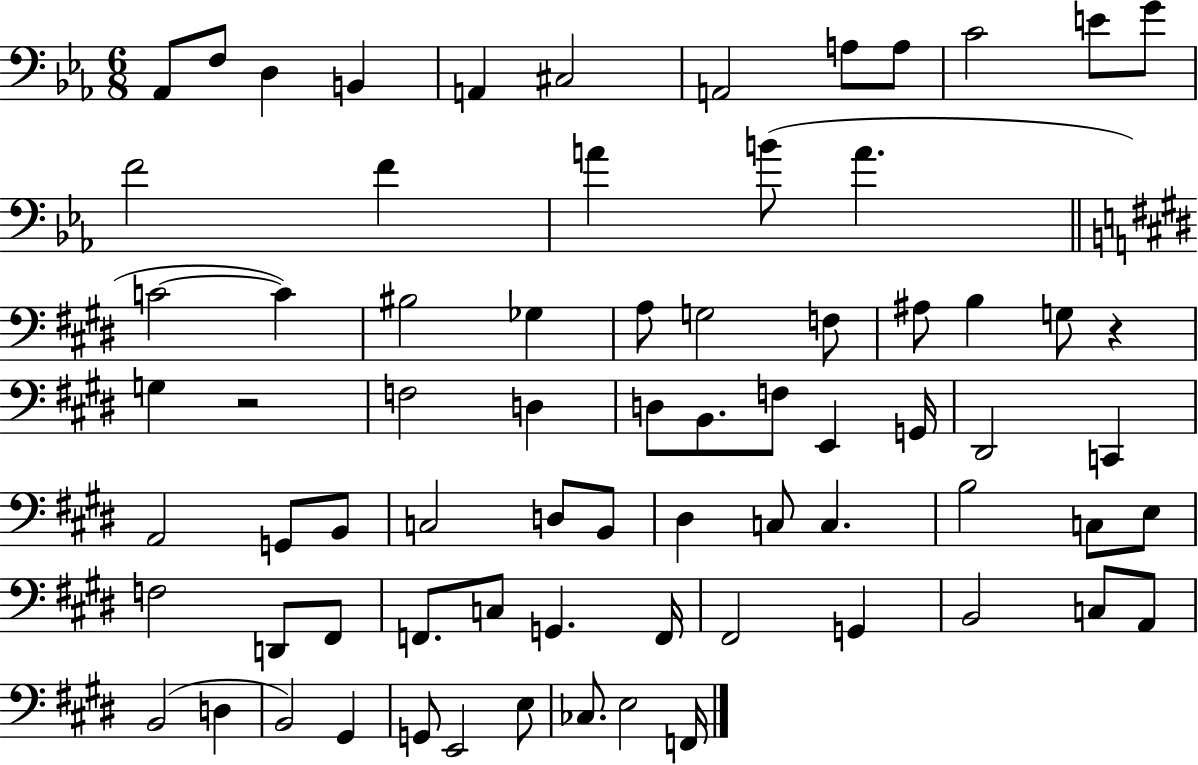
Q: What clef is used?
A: bass